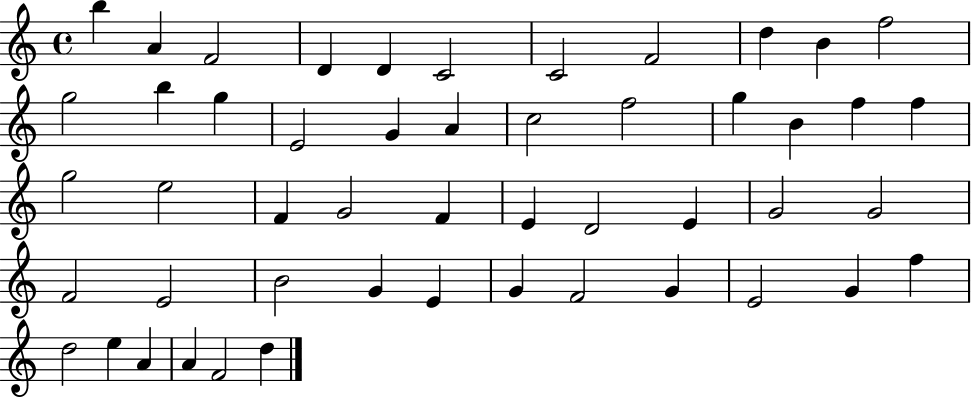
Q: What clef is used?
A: treble